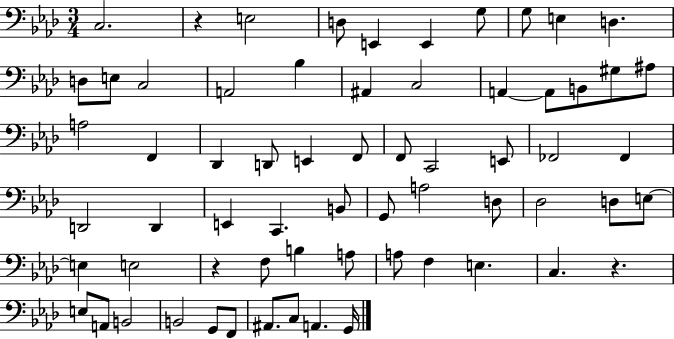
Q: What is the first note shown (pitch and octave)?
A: C3